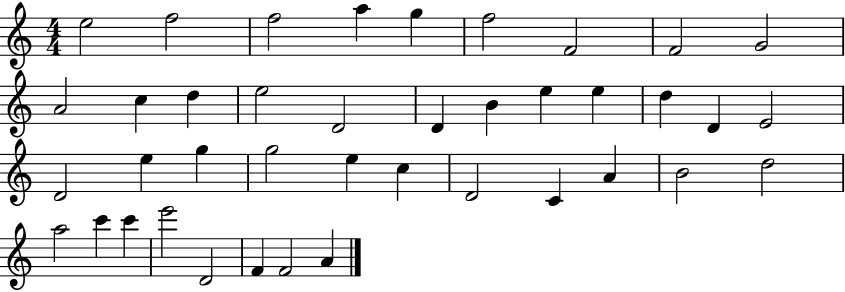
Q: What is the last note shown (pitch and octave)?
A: A4